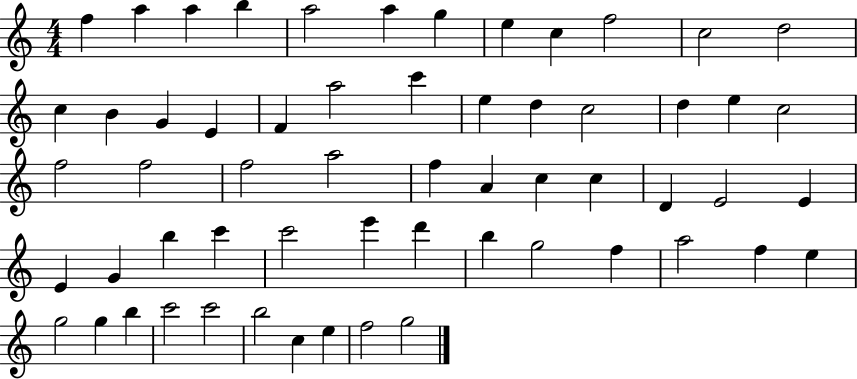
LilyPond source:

{
  \clef treble
  \numericTimeSignature
  \time 4/4
  \key c \major
  f''4 a''4 a''4 b''4 | a''2 a''4 g''4 | e''4 c''4 f''2 | c''2 d''2 | \break c''4 b'4 g'4 e'4 | f'4 a''2 c'''4 | e''4 d''4 c''2 | d''4 e''4 c''2 | \break f''2 f''2 | f''2 a''2 | f''4 a'4 c''4 c''4 | d'4 e'2 e'4 | \break e'4 g'4 b''4 c'''4 | c'''2 e'''4 d'''4 | b''4 g''2 f''4 | a''2 f''4 e''4 | \break g''2 g''4 b''4 | c'''2 c'''2 | b''2 c''4 e''4 | f''2 g''2 | \break \bar "|."
}